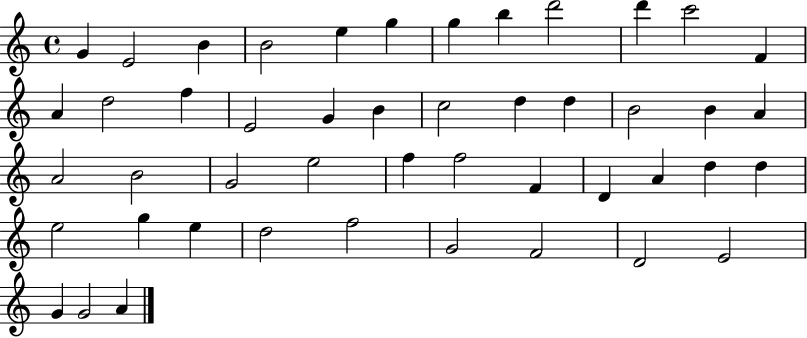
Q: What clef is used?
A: treble